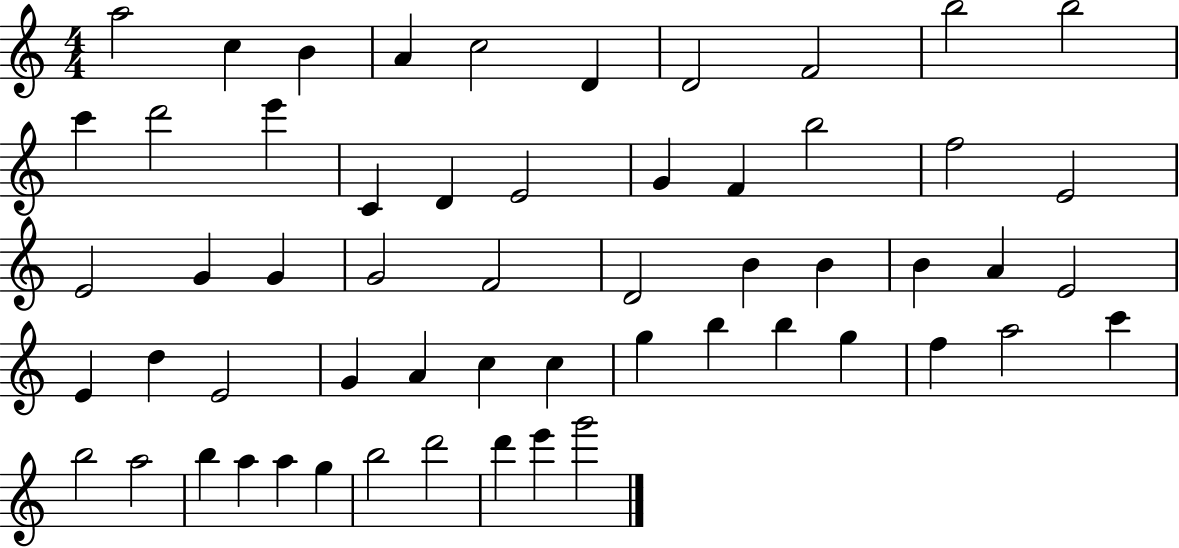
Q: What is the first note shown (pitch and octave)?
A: A5